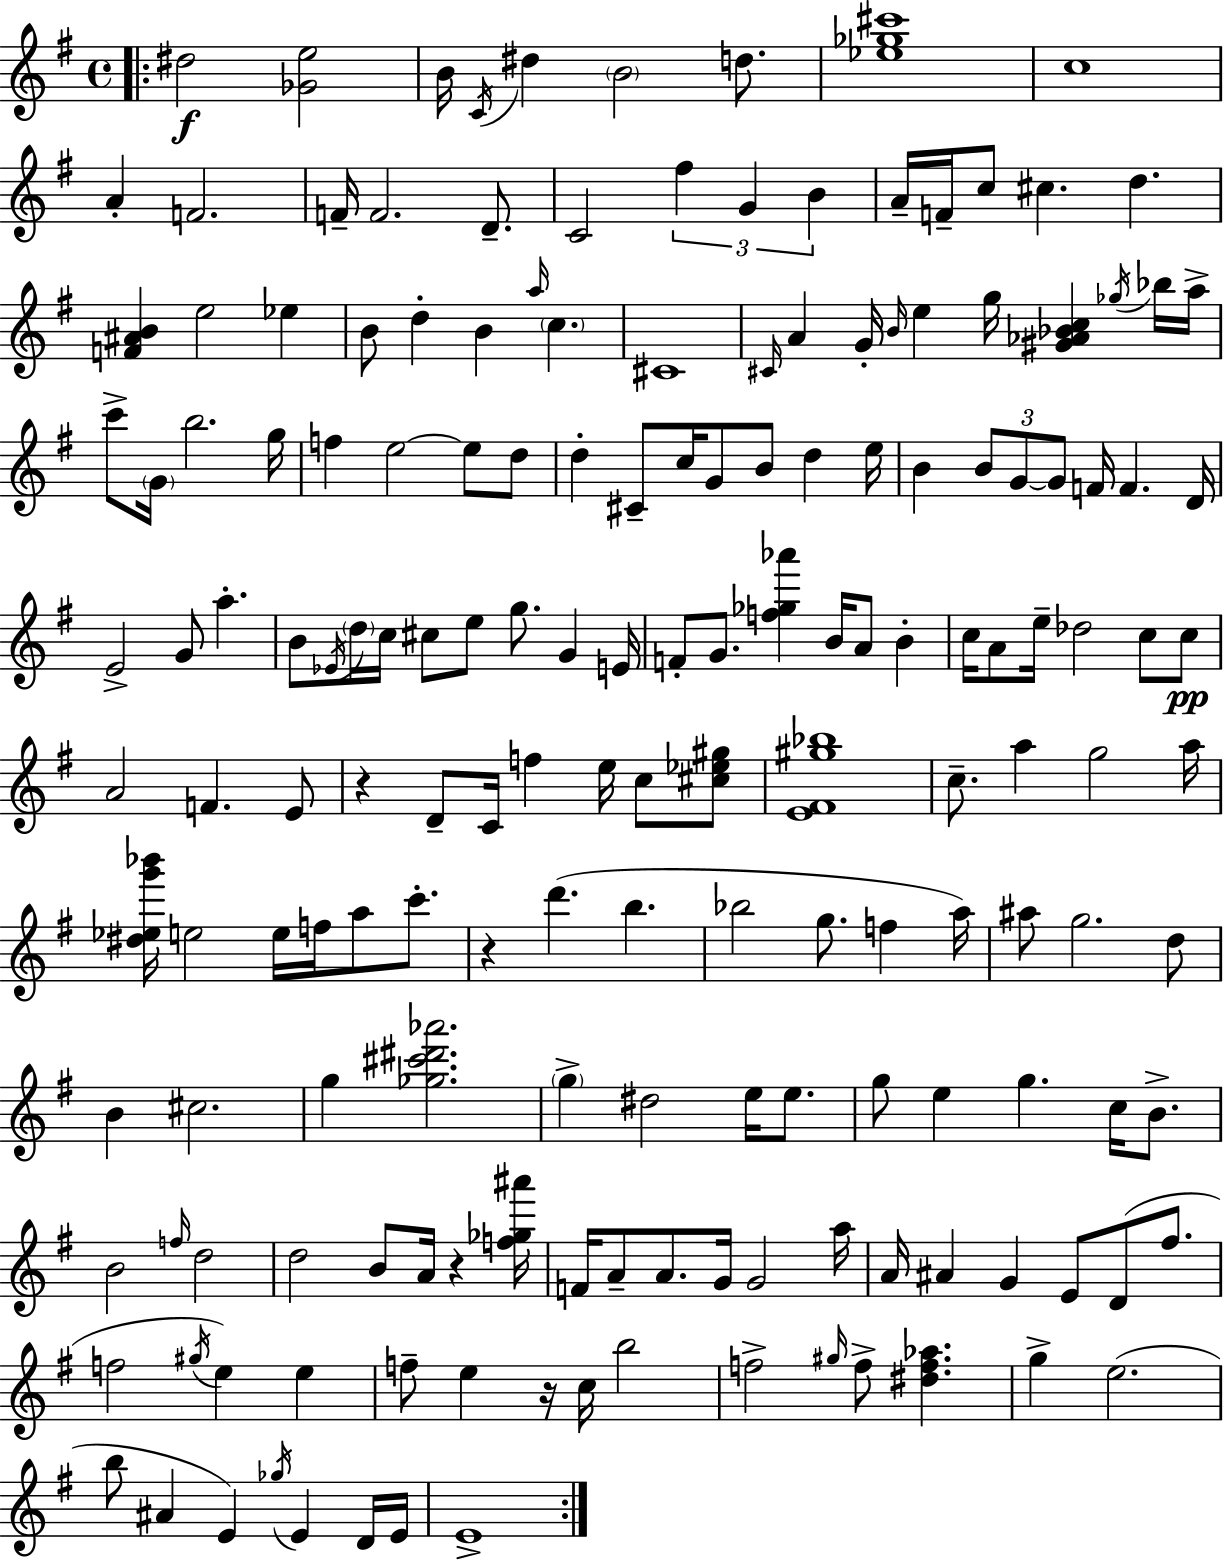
{
  \clef treble
  \time 4/4
  \defaultTimeSignature
  \key g \major
  \repeat volta 2 { \bar ".|:" dis''2\f <ges' e''>2 | b'16 \acciaccatura { c'16 } dis''4 \parenthesize b'2 d''8. | <ees'' ges'' cis'''>1 | c''1 | \break a'4-. f'2. | f'16-- f'2. d'8.-- | c'2 \tuplet 3/2 { fis''4 g'4 b'4 } | a'16-- f'16-- c''8 cis''4. d''4. | \break <f' ais' b'>4 e''2 ees''4 | b'8 d''4-. b'4 \grace { a''16 } \parenthesize c''4. | cis'1 | \grace { cis'16 } a'4 g'16-. \grace { b'16 } e''4 g''16 <gis' aes' bes' c''>4 \acciaccatura { ges''16 } bes''16 a''16-> | \break c'''8-> \parenthesize g'16 b''2. g''16 | f''4 e''2~ e''8 d''8 | d''4-. cis'8-- c''16 g'8 b'8 d''4 e''16 | b'4 \tuplet 3/2 { b'8 g'8~ g'8 } f'16 f'4. d'16 | \break e'2-> g'8 a''4.-. | b'8 \acciaccatura { ees'16 } \parenthesize d''16 c''16 cis''8 e''8 g''8. g'4 e'16 | f'8-. g'8. <f'' ges'' aes'''>4 b'16 a'8 b'4-. | c''16 a'8 e''16-- des''2 c''8 c''8\pp | \break a'2 f'4. e'8 | r4 d'8-- c'16 f''4 e''16 c''8 <cis'' ees'' gis''>8 | <e' fis' gis'' bes''>1 | c''8.-- a''4 g''2 a''16 | \break <dis'' ees'' g''' bes'''>16 e''2 e''16 f''16 a''8 c'''8.-. | r4 d'''4.( b''4. | bes''2 g''8. f''4 a''16) | ais''8 g''2. d''8 | \break b'4 cis''2. | g''4 <ges'' cis''' dis''' aes'''>2. | \parenthesize g''4-> dis''2 e''16 e''8. | g''8 e''4 g''4. c''16 b'8.-> | \break b'2 \grace { f''16 } d''2 | d''2 b'8 a'16 r4 <f'' ges'' ais'''>16 | f'16 a'8-- a'8. g'16 g'2 a''16 | a'16 ais'4 g'4 e'8 d'8( fis''8. | \break f''2 \acciaccatura { gis''16 }) e''4 e''4 | f''8-- e''4 r16 c''16 b''2 | f''2-> \grace { gis''16 } f''8-> <dis'' f'' aes''>4. | g''4-> e''2.( | \break b''8 ais'4 e'4) \acciaccatura { ges''16 } e'4 d'16 e'16 | e'1-> | }
}